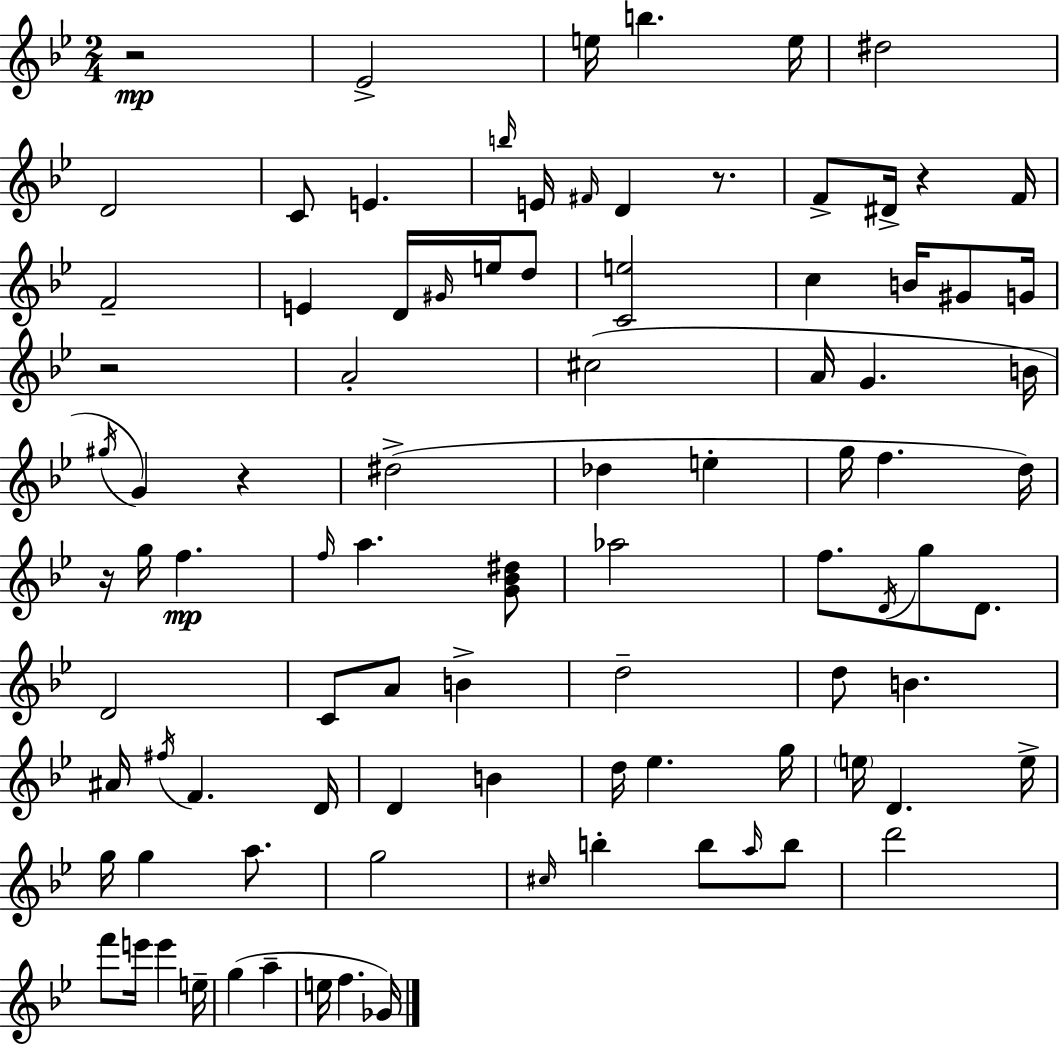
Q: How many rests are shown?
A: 6